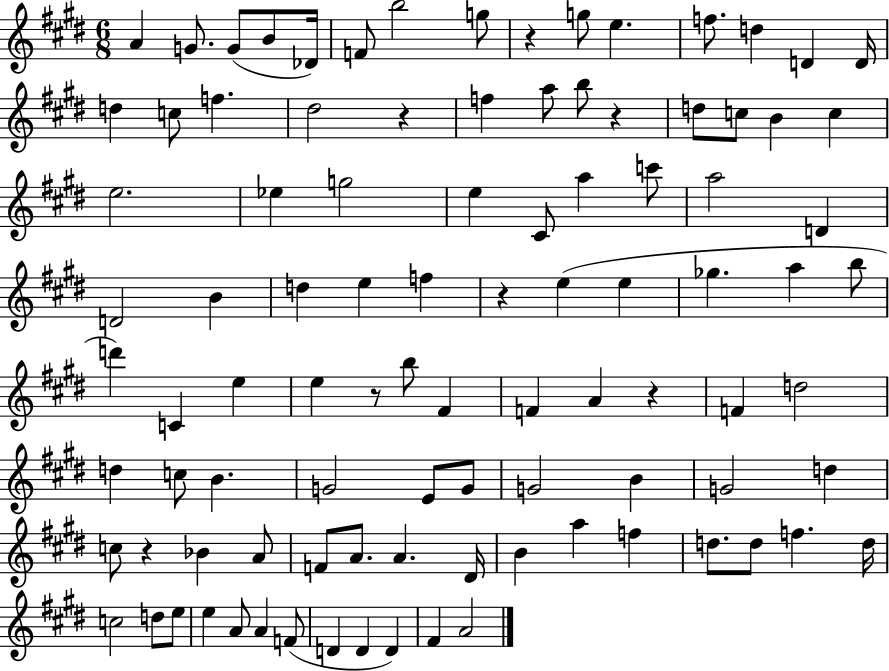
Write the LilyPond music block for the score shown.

{
  \clef treble
  \numericTimeSignature
  \time 6/8
  \key e \major
  a'4 g'8. g'8( b'8 des'16) | f'8 b''2 g''8 | r4 g''8 e''4. | f''8. d''4 d'4 d'16 | \break d''4 c''8 f''4. | dis''2 r4 | f''4 a''8 b''8 r4 | d''8 c''8 b'4 c''4 | \break e''2. | ees''4 g''2 | e''4 cis'8 a''4 c'''8 | a''2 d'4 | \break d'2 b'4 | d''4 e''4 f''4 | r4 e''4( e''4 | ges''4. a''4 b''8 | \break d'''4) c'4 e''4 | e''4 r8 b''8 fis'4 | f'4 a'4 r4 | f'4 d''2 | \break d''4 c''8 b'4. | g'2 e'8 g'8 | g'2 b'4 | g'2 d''4 | \break c''8 r4 bes'4 a'8 | f'8 a'8. a'4. dis'16 | b'4 a''4 f''4 | d''8. d''8 f''4. d''16 | \break c''2 d''8 e''8 | e''4 a'8 a'4 f'8( | d'4 d'4 d'4) | fis'4 a'2 | \break \bar "|."
}